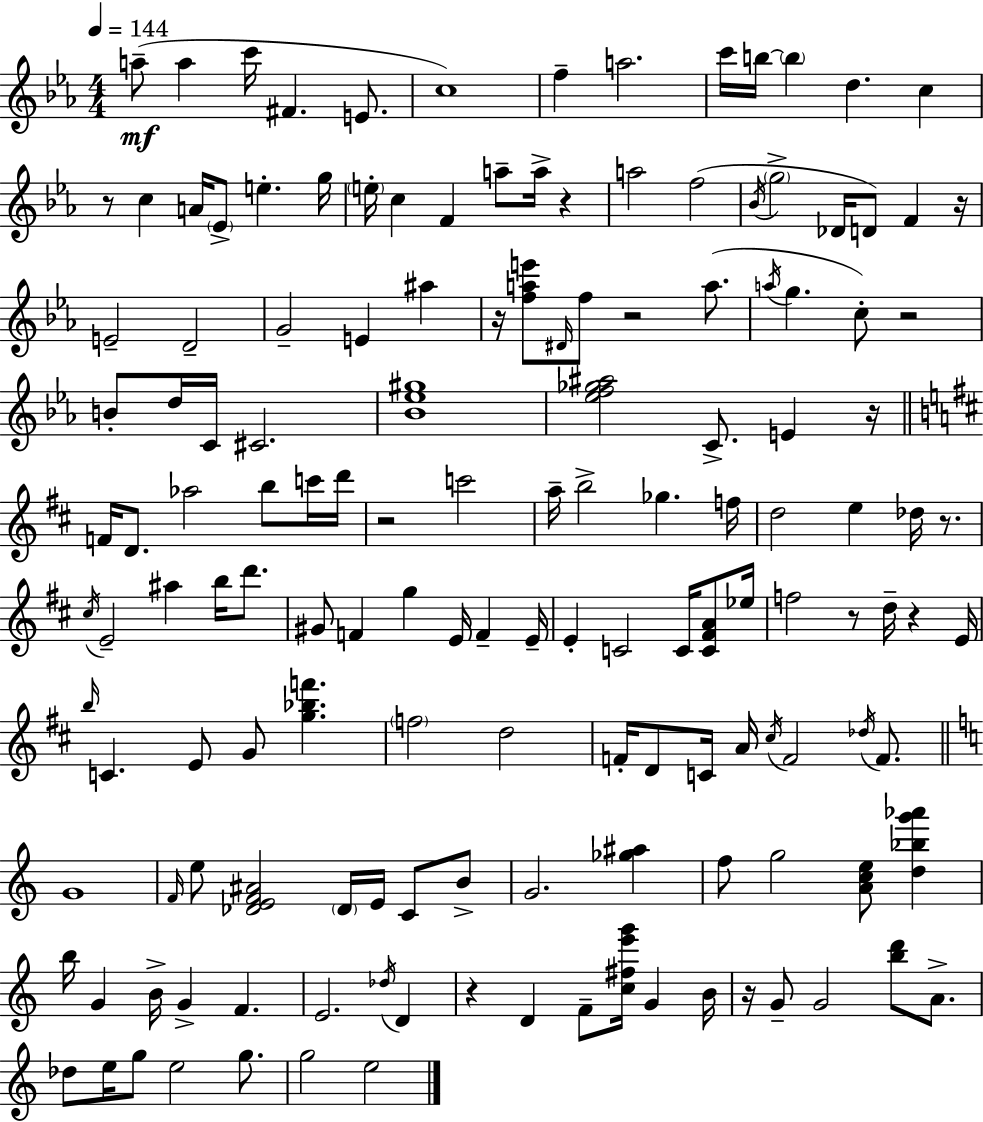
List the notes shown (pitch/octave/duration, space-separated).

A5/e A5/q C6/s F#4/q. E4/e. C5/w F5/q A5/h. C6/s B5/s B5/q D5/q. C5/q R/e C5/q A4/s Eb4/e E5/q. G5/s E5/s C5/q F4/q A5/e A5/s R/q A5/h F5/h {Bb4/s} G5/h Db4/s D4/e F4/q R/s E4/h D4/h G4/h E4/q A#5/q R/s [F5,A5,E6]/e {D#4/s} F5/e R/h A5/e. {A5/s} G5/q. C5/e R/h B4/e D5/s C4/s C#4/h. [Bb4,Eb5,G#5]/w [Eb5,F5,Gb5,A#5]/h C4/e. E4/q R/s F4/s D4/e. Ab5/h B5/e C6/s D6/s R/h C6/h A5/s B5/h Gb5/q. F5/s D5/h E5/q Db5/s R/e. {C#5/s} E4/h A#5/q B5/s D6/e. G#4/e F4/q G5/q E4/s F4/q E4/s E4/q C4/h C4/s [C4,F#4,A4]/e Eb5/s F5/h R/e D5/s R/q E4/s {B5/s} C4/q. E4/e G4/e [G5,Bb5,F6]/q. F5/h D5/h F4/s D4/e C4/s A4/s {C#5/s} F4/h {Db5/s} F4/e. G4/w {F4/s} E5/e [Db4,E4,F4,A#4]/h Db4/s E4/s C4/e B4/e G4/h. [Gb5,A#5]/q F5/e G5/h [A4,C5,E5]/e [D5,Bb5,G6,Ab6]/q B5/s G4/q B4/s G4/q F4/q. E4/h. {Db5/s} D4/q R/q D4/q F4/e [C5,F#5,E6,G6]/s G4/q B4/s R/s G4/e G4/h [B5,D6]/e A4/e. Db5/e E5/s G5/e E5/h G5/e. G5/h E5/h